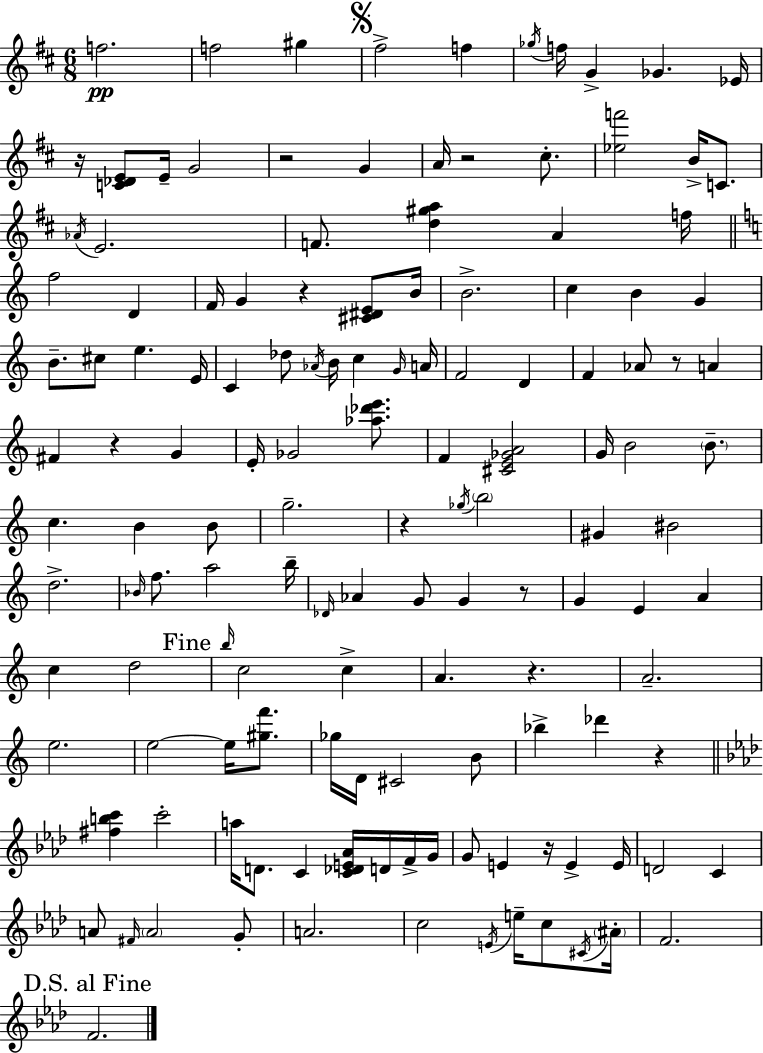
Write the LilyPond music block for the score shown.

{
  \clef treble
  \numericTimeSignature
  \time 6/8
  \key d \major
  f''2.\pp | f''2 gis''4 | \mark \markup { \musicglyph "scripts.segno" } fis''2-> f''4 | \acciaccatura { ges''16 } f''16 g'4-> ges'4. ees'16 | \break r16 <c' des' e'>8 e'16-- g'2 | r2 g'4 | a'16 r2 cis''8.-. | <ees'' f'''>2 b'16-> c'8. | \break \acciaccatura { aes'16 } e'2. | f'8. <d'' gis'' a''>4 a'4 f''16 | \bar "||" \break \key c \major f''2 d'4 | f'16 g'4 r4 <cis' dis' e'>8 b'16 | b'2.-> | c''4 b'4 g'4 | \break b'8.-- cis''8 e''4. e'16 | c'4 des''8 \acciaccatura { aes'16 } b'16 c''4 \grace { g'16 } a'16 | f'2 d'4 | f'4 aes'8 r8 a'4 | \break fis'4 r4 g'4 | e'16-. ges'2 <aes'' des''' e'''>8. | f'4 <cis' e' ges' a'>2 | g'16 b'2 \parenthesize b'8.-- | \break c''4. b'4 b'8 | g''2.-- | r4 \acciaccatura { ges''16 } \parenthesize b''2 | gis'4 bis'2 | \break d''2.-> | \grace { bes'16 } f''8. a''2 b''16-- | \grace { des'16 } aes'4 g'8 g'4 r8 | g'4 e'4 a'4 | \break c''4 d''2 | \once \override Score.RehearsalMark.break-visibility = #begin-of-line-invisible \once \override Score.RehearsalMark.self-alignment-X = #RIGHT \mark "Fine" \grace { b''16 } c''2 c''4-> | a'4. r4. | a'2.-- | \break e''2. | e''2~ e''16 <gis'' f'''>8. | ges''16 d'16 cis'2 b'8 | bes''4-> des'''4 r4 | \break \bar "||" \break \key aes \major <fis'' b'' c'''>4 c'''2-. | a''16 d'8. c'4 <c' des' e' aes'>16 d'16 f'16-> g'16 | g'8 e'4 r16 e'4-> e'16 | d'2 c'4 | \break a'8 \grace { fis'16 } \parenthesize a'2 g'8-. | a'2. | c''2 \acciaccatura { e'16 } e''16-- c''8 \acciaccatura { cis'16 } \parenthesize ais'16-. | f'2. | \break f'2. | \once \override Score.RehearsalMark.break-visibility = #begin-of-line-invisible \once \override Score.RehearsalMark.self-alignment-X = #RIGHT \mark "D.S. al Fine" \bar "|."
}